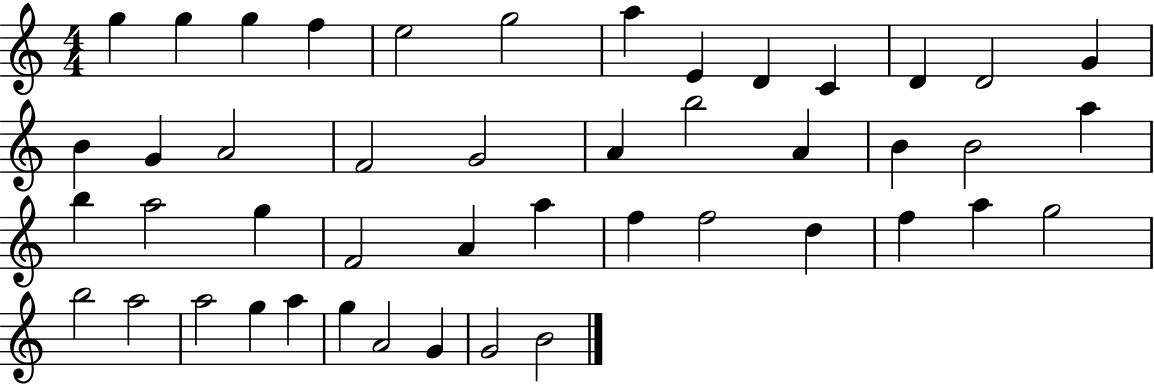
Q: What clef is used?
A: treble